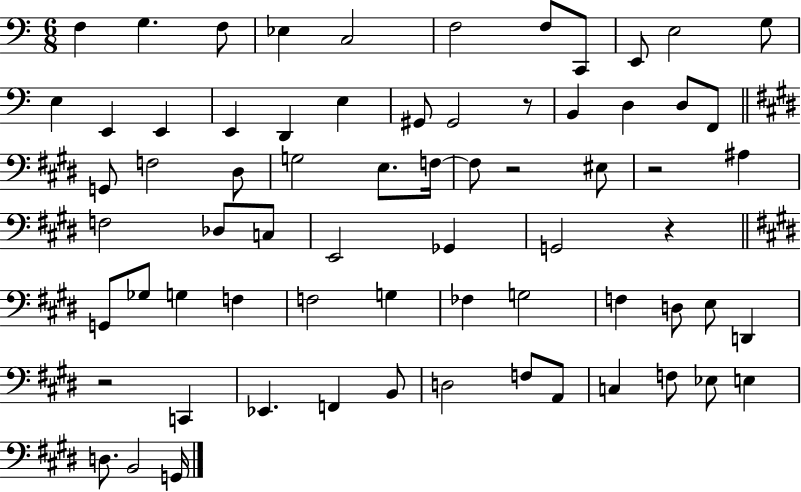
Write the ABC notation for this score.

X:1
T:
M:6/8
L:1/8
K:C clef=bass
F,2 G,3 F, | _E,2 C,4 | F,4 F, C,, | E,, E,4 G, |
E,2 E,,2 E,,2 | E,,2 D,,2 E,2 | ^G,, ^G,,4 z | B,,2 D,2 D, F,, ||
K:E clef=bass
=G,, =F,4 D, | =G,4 E,3/2 =F,/2- | =F, z4 ^E, | z4 ^A,2 |
=F,4 _D, =C, | E,,4 _G,,2 | =G,,4 z2 ||
K:E clef=bass
=G,, _G, =G,2 =F,2 | =F,4 =G,2 | _F,2 =G,4 | =F,2 =D, E, =D,,2 |
z4 =C,,2 | _E,,3 =F,,2 B,, | =D,4 =F, A,, | =C,2 =F, _E, =E,2 |
=D,3/2 B,,4 =G,,/2 |]